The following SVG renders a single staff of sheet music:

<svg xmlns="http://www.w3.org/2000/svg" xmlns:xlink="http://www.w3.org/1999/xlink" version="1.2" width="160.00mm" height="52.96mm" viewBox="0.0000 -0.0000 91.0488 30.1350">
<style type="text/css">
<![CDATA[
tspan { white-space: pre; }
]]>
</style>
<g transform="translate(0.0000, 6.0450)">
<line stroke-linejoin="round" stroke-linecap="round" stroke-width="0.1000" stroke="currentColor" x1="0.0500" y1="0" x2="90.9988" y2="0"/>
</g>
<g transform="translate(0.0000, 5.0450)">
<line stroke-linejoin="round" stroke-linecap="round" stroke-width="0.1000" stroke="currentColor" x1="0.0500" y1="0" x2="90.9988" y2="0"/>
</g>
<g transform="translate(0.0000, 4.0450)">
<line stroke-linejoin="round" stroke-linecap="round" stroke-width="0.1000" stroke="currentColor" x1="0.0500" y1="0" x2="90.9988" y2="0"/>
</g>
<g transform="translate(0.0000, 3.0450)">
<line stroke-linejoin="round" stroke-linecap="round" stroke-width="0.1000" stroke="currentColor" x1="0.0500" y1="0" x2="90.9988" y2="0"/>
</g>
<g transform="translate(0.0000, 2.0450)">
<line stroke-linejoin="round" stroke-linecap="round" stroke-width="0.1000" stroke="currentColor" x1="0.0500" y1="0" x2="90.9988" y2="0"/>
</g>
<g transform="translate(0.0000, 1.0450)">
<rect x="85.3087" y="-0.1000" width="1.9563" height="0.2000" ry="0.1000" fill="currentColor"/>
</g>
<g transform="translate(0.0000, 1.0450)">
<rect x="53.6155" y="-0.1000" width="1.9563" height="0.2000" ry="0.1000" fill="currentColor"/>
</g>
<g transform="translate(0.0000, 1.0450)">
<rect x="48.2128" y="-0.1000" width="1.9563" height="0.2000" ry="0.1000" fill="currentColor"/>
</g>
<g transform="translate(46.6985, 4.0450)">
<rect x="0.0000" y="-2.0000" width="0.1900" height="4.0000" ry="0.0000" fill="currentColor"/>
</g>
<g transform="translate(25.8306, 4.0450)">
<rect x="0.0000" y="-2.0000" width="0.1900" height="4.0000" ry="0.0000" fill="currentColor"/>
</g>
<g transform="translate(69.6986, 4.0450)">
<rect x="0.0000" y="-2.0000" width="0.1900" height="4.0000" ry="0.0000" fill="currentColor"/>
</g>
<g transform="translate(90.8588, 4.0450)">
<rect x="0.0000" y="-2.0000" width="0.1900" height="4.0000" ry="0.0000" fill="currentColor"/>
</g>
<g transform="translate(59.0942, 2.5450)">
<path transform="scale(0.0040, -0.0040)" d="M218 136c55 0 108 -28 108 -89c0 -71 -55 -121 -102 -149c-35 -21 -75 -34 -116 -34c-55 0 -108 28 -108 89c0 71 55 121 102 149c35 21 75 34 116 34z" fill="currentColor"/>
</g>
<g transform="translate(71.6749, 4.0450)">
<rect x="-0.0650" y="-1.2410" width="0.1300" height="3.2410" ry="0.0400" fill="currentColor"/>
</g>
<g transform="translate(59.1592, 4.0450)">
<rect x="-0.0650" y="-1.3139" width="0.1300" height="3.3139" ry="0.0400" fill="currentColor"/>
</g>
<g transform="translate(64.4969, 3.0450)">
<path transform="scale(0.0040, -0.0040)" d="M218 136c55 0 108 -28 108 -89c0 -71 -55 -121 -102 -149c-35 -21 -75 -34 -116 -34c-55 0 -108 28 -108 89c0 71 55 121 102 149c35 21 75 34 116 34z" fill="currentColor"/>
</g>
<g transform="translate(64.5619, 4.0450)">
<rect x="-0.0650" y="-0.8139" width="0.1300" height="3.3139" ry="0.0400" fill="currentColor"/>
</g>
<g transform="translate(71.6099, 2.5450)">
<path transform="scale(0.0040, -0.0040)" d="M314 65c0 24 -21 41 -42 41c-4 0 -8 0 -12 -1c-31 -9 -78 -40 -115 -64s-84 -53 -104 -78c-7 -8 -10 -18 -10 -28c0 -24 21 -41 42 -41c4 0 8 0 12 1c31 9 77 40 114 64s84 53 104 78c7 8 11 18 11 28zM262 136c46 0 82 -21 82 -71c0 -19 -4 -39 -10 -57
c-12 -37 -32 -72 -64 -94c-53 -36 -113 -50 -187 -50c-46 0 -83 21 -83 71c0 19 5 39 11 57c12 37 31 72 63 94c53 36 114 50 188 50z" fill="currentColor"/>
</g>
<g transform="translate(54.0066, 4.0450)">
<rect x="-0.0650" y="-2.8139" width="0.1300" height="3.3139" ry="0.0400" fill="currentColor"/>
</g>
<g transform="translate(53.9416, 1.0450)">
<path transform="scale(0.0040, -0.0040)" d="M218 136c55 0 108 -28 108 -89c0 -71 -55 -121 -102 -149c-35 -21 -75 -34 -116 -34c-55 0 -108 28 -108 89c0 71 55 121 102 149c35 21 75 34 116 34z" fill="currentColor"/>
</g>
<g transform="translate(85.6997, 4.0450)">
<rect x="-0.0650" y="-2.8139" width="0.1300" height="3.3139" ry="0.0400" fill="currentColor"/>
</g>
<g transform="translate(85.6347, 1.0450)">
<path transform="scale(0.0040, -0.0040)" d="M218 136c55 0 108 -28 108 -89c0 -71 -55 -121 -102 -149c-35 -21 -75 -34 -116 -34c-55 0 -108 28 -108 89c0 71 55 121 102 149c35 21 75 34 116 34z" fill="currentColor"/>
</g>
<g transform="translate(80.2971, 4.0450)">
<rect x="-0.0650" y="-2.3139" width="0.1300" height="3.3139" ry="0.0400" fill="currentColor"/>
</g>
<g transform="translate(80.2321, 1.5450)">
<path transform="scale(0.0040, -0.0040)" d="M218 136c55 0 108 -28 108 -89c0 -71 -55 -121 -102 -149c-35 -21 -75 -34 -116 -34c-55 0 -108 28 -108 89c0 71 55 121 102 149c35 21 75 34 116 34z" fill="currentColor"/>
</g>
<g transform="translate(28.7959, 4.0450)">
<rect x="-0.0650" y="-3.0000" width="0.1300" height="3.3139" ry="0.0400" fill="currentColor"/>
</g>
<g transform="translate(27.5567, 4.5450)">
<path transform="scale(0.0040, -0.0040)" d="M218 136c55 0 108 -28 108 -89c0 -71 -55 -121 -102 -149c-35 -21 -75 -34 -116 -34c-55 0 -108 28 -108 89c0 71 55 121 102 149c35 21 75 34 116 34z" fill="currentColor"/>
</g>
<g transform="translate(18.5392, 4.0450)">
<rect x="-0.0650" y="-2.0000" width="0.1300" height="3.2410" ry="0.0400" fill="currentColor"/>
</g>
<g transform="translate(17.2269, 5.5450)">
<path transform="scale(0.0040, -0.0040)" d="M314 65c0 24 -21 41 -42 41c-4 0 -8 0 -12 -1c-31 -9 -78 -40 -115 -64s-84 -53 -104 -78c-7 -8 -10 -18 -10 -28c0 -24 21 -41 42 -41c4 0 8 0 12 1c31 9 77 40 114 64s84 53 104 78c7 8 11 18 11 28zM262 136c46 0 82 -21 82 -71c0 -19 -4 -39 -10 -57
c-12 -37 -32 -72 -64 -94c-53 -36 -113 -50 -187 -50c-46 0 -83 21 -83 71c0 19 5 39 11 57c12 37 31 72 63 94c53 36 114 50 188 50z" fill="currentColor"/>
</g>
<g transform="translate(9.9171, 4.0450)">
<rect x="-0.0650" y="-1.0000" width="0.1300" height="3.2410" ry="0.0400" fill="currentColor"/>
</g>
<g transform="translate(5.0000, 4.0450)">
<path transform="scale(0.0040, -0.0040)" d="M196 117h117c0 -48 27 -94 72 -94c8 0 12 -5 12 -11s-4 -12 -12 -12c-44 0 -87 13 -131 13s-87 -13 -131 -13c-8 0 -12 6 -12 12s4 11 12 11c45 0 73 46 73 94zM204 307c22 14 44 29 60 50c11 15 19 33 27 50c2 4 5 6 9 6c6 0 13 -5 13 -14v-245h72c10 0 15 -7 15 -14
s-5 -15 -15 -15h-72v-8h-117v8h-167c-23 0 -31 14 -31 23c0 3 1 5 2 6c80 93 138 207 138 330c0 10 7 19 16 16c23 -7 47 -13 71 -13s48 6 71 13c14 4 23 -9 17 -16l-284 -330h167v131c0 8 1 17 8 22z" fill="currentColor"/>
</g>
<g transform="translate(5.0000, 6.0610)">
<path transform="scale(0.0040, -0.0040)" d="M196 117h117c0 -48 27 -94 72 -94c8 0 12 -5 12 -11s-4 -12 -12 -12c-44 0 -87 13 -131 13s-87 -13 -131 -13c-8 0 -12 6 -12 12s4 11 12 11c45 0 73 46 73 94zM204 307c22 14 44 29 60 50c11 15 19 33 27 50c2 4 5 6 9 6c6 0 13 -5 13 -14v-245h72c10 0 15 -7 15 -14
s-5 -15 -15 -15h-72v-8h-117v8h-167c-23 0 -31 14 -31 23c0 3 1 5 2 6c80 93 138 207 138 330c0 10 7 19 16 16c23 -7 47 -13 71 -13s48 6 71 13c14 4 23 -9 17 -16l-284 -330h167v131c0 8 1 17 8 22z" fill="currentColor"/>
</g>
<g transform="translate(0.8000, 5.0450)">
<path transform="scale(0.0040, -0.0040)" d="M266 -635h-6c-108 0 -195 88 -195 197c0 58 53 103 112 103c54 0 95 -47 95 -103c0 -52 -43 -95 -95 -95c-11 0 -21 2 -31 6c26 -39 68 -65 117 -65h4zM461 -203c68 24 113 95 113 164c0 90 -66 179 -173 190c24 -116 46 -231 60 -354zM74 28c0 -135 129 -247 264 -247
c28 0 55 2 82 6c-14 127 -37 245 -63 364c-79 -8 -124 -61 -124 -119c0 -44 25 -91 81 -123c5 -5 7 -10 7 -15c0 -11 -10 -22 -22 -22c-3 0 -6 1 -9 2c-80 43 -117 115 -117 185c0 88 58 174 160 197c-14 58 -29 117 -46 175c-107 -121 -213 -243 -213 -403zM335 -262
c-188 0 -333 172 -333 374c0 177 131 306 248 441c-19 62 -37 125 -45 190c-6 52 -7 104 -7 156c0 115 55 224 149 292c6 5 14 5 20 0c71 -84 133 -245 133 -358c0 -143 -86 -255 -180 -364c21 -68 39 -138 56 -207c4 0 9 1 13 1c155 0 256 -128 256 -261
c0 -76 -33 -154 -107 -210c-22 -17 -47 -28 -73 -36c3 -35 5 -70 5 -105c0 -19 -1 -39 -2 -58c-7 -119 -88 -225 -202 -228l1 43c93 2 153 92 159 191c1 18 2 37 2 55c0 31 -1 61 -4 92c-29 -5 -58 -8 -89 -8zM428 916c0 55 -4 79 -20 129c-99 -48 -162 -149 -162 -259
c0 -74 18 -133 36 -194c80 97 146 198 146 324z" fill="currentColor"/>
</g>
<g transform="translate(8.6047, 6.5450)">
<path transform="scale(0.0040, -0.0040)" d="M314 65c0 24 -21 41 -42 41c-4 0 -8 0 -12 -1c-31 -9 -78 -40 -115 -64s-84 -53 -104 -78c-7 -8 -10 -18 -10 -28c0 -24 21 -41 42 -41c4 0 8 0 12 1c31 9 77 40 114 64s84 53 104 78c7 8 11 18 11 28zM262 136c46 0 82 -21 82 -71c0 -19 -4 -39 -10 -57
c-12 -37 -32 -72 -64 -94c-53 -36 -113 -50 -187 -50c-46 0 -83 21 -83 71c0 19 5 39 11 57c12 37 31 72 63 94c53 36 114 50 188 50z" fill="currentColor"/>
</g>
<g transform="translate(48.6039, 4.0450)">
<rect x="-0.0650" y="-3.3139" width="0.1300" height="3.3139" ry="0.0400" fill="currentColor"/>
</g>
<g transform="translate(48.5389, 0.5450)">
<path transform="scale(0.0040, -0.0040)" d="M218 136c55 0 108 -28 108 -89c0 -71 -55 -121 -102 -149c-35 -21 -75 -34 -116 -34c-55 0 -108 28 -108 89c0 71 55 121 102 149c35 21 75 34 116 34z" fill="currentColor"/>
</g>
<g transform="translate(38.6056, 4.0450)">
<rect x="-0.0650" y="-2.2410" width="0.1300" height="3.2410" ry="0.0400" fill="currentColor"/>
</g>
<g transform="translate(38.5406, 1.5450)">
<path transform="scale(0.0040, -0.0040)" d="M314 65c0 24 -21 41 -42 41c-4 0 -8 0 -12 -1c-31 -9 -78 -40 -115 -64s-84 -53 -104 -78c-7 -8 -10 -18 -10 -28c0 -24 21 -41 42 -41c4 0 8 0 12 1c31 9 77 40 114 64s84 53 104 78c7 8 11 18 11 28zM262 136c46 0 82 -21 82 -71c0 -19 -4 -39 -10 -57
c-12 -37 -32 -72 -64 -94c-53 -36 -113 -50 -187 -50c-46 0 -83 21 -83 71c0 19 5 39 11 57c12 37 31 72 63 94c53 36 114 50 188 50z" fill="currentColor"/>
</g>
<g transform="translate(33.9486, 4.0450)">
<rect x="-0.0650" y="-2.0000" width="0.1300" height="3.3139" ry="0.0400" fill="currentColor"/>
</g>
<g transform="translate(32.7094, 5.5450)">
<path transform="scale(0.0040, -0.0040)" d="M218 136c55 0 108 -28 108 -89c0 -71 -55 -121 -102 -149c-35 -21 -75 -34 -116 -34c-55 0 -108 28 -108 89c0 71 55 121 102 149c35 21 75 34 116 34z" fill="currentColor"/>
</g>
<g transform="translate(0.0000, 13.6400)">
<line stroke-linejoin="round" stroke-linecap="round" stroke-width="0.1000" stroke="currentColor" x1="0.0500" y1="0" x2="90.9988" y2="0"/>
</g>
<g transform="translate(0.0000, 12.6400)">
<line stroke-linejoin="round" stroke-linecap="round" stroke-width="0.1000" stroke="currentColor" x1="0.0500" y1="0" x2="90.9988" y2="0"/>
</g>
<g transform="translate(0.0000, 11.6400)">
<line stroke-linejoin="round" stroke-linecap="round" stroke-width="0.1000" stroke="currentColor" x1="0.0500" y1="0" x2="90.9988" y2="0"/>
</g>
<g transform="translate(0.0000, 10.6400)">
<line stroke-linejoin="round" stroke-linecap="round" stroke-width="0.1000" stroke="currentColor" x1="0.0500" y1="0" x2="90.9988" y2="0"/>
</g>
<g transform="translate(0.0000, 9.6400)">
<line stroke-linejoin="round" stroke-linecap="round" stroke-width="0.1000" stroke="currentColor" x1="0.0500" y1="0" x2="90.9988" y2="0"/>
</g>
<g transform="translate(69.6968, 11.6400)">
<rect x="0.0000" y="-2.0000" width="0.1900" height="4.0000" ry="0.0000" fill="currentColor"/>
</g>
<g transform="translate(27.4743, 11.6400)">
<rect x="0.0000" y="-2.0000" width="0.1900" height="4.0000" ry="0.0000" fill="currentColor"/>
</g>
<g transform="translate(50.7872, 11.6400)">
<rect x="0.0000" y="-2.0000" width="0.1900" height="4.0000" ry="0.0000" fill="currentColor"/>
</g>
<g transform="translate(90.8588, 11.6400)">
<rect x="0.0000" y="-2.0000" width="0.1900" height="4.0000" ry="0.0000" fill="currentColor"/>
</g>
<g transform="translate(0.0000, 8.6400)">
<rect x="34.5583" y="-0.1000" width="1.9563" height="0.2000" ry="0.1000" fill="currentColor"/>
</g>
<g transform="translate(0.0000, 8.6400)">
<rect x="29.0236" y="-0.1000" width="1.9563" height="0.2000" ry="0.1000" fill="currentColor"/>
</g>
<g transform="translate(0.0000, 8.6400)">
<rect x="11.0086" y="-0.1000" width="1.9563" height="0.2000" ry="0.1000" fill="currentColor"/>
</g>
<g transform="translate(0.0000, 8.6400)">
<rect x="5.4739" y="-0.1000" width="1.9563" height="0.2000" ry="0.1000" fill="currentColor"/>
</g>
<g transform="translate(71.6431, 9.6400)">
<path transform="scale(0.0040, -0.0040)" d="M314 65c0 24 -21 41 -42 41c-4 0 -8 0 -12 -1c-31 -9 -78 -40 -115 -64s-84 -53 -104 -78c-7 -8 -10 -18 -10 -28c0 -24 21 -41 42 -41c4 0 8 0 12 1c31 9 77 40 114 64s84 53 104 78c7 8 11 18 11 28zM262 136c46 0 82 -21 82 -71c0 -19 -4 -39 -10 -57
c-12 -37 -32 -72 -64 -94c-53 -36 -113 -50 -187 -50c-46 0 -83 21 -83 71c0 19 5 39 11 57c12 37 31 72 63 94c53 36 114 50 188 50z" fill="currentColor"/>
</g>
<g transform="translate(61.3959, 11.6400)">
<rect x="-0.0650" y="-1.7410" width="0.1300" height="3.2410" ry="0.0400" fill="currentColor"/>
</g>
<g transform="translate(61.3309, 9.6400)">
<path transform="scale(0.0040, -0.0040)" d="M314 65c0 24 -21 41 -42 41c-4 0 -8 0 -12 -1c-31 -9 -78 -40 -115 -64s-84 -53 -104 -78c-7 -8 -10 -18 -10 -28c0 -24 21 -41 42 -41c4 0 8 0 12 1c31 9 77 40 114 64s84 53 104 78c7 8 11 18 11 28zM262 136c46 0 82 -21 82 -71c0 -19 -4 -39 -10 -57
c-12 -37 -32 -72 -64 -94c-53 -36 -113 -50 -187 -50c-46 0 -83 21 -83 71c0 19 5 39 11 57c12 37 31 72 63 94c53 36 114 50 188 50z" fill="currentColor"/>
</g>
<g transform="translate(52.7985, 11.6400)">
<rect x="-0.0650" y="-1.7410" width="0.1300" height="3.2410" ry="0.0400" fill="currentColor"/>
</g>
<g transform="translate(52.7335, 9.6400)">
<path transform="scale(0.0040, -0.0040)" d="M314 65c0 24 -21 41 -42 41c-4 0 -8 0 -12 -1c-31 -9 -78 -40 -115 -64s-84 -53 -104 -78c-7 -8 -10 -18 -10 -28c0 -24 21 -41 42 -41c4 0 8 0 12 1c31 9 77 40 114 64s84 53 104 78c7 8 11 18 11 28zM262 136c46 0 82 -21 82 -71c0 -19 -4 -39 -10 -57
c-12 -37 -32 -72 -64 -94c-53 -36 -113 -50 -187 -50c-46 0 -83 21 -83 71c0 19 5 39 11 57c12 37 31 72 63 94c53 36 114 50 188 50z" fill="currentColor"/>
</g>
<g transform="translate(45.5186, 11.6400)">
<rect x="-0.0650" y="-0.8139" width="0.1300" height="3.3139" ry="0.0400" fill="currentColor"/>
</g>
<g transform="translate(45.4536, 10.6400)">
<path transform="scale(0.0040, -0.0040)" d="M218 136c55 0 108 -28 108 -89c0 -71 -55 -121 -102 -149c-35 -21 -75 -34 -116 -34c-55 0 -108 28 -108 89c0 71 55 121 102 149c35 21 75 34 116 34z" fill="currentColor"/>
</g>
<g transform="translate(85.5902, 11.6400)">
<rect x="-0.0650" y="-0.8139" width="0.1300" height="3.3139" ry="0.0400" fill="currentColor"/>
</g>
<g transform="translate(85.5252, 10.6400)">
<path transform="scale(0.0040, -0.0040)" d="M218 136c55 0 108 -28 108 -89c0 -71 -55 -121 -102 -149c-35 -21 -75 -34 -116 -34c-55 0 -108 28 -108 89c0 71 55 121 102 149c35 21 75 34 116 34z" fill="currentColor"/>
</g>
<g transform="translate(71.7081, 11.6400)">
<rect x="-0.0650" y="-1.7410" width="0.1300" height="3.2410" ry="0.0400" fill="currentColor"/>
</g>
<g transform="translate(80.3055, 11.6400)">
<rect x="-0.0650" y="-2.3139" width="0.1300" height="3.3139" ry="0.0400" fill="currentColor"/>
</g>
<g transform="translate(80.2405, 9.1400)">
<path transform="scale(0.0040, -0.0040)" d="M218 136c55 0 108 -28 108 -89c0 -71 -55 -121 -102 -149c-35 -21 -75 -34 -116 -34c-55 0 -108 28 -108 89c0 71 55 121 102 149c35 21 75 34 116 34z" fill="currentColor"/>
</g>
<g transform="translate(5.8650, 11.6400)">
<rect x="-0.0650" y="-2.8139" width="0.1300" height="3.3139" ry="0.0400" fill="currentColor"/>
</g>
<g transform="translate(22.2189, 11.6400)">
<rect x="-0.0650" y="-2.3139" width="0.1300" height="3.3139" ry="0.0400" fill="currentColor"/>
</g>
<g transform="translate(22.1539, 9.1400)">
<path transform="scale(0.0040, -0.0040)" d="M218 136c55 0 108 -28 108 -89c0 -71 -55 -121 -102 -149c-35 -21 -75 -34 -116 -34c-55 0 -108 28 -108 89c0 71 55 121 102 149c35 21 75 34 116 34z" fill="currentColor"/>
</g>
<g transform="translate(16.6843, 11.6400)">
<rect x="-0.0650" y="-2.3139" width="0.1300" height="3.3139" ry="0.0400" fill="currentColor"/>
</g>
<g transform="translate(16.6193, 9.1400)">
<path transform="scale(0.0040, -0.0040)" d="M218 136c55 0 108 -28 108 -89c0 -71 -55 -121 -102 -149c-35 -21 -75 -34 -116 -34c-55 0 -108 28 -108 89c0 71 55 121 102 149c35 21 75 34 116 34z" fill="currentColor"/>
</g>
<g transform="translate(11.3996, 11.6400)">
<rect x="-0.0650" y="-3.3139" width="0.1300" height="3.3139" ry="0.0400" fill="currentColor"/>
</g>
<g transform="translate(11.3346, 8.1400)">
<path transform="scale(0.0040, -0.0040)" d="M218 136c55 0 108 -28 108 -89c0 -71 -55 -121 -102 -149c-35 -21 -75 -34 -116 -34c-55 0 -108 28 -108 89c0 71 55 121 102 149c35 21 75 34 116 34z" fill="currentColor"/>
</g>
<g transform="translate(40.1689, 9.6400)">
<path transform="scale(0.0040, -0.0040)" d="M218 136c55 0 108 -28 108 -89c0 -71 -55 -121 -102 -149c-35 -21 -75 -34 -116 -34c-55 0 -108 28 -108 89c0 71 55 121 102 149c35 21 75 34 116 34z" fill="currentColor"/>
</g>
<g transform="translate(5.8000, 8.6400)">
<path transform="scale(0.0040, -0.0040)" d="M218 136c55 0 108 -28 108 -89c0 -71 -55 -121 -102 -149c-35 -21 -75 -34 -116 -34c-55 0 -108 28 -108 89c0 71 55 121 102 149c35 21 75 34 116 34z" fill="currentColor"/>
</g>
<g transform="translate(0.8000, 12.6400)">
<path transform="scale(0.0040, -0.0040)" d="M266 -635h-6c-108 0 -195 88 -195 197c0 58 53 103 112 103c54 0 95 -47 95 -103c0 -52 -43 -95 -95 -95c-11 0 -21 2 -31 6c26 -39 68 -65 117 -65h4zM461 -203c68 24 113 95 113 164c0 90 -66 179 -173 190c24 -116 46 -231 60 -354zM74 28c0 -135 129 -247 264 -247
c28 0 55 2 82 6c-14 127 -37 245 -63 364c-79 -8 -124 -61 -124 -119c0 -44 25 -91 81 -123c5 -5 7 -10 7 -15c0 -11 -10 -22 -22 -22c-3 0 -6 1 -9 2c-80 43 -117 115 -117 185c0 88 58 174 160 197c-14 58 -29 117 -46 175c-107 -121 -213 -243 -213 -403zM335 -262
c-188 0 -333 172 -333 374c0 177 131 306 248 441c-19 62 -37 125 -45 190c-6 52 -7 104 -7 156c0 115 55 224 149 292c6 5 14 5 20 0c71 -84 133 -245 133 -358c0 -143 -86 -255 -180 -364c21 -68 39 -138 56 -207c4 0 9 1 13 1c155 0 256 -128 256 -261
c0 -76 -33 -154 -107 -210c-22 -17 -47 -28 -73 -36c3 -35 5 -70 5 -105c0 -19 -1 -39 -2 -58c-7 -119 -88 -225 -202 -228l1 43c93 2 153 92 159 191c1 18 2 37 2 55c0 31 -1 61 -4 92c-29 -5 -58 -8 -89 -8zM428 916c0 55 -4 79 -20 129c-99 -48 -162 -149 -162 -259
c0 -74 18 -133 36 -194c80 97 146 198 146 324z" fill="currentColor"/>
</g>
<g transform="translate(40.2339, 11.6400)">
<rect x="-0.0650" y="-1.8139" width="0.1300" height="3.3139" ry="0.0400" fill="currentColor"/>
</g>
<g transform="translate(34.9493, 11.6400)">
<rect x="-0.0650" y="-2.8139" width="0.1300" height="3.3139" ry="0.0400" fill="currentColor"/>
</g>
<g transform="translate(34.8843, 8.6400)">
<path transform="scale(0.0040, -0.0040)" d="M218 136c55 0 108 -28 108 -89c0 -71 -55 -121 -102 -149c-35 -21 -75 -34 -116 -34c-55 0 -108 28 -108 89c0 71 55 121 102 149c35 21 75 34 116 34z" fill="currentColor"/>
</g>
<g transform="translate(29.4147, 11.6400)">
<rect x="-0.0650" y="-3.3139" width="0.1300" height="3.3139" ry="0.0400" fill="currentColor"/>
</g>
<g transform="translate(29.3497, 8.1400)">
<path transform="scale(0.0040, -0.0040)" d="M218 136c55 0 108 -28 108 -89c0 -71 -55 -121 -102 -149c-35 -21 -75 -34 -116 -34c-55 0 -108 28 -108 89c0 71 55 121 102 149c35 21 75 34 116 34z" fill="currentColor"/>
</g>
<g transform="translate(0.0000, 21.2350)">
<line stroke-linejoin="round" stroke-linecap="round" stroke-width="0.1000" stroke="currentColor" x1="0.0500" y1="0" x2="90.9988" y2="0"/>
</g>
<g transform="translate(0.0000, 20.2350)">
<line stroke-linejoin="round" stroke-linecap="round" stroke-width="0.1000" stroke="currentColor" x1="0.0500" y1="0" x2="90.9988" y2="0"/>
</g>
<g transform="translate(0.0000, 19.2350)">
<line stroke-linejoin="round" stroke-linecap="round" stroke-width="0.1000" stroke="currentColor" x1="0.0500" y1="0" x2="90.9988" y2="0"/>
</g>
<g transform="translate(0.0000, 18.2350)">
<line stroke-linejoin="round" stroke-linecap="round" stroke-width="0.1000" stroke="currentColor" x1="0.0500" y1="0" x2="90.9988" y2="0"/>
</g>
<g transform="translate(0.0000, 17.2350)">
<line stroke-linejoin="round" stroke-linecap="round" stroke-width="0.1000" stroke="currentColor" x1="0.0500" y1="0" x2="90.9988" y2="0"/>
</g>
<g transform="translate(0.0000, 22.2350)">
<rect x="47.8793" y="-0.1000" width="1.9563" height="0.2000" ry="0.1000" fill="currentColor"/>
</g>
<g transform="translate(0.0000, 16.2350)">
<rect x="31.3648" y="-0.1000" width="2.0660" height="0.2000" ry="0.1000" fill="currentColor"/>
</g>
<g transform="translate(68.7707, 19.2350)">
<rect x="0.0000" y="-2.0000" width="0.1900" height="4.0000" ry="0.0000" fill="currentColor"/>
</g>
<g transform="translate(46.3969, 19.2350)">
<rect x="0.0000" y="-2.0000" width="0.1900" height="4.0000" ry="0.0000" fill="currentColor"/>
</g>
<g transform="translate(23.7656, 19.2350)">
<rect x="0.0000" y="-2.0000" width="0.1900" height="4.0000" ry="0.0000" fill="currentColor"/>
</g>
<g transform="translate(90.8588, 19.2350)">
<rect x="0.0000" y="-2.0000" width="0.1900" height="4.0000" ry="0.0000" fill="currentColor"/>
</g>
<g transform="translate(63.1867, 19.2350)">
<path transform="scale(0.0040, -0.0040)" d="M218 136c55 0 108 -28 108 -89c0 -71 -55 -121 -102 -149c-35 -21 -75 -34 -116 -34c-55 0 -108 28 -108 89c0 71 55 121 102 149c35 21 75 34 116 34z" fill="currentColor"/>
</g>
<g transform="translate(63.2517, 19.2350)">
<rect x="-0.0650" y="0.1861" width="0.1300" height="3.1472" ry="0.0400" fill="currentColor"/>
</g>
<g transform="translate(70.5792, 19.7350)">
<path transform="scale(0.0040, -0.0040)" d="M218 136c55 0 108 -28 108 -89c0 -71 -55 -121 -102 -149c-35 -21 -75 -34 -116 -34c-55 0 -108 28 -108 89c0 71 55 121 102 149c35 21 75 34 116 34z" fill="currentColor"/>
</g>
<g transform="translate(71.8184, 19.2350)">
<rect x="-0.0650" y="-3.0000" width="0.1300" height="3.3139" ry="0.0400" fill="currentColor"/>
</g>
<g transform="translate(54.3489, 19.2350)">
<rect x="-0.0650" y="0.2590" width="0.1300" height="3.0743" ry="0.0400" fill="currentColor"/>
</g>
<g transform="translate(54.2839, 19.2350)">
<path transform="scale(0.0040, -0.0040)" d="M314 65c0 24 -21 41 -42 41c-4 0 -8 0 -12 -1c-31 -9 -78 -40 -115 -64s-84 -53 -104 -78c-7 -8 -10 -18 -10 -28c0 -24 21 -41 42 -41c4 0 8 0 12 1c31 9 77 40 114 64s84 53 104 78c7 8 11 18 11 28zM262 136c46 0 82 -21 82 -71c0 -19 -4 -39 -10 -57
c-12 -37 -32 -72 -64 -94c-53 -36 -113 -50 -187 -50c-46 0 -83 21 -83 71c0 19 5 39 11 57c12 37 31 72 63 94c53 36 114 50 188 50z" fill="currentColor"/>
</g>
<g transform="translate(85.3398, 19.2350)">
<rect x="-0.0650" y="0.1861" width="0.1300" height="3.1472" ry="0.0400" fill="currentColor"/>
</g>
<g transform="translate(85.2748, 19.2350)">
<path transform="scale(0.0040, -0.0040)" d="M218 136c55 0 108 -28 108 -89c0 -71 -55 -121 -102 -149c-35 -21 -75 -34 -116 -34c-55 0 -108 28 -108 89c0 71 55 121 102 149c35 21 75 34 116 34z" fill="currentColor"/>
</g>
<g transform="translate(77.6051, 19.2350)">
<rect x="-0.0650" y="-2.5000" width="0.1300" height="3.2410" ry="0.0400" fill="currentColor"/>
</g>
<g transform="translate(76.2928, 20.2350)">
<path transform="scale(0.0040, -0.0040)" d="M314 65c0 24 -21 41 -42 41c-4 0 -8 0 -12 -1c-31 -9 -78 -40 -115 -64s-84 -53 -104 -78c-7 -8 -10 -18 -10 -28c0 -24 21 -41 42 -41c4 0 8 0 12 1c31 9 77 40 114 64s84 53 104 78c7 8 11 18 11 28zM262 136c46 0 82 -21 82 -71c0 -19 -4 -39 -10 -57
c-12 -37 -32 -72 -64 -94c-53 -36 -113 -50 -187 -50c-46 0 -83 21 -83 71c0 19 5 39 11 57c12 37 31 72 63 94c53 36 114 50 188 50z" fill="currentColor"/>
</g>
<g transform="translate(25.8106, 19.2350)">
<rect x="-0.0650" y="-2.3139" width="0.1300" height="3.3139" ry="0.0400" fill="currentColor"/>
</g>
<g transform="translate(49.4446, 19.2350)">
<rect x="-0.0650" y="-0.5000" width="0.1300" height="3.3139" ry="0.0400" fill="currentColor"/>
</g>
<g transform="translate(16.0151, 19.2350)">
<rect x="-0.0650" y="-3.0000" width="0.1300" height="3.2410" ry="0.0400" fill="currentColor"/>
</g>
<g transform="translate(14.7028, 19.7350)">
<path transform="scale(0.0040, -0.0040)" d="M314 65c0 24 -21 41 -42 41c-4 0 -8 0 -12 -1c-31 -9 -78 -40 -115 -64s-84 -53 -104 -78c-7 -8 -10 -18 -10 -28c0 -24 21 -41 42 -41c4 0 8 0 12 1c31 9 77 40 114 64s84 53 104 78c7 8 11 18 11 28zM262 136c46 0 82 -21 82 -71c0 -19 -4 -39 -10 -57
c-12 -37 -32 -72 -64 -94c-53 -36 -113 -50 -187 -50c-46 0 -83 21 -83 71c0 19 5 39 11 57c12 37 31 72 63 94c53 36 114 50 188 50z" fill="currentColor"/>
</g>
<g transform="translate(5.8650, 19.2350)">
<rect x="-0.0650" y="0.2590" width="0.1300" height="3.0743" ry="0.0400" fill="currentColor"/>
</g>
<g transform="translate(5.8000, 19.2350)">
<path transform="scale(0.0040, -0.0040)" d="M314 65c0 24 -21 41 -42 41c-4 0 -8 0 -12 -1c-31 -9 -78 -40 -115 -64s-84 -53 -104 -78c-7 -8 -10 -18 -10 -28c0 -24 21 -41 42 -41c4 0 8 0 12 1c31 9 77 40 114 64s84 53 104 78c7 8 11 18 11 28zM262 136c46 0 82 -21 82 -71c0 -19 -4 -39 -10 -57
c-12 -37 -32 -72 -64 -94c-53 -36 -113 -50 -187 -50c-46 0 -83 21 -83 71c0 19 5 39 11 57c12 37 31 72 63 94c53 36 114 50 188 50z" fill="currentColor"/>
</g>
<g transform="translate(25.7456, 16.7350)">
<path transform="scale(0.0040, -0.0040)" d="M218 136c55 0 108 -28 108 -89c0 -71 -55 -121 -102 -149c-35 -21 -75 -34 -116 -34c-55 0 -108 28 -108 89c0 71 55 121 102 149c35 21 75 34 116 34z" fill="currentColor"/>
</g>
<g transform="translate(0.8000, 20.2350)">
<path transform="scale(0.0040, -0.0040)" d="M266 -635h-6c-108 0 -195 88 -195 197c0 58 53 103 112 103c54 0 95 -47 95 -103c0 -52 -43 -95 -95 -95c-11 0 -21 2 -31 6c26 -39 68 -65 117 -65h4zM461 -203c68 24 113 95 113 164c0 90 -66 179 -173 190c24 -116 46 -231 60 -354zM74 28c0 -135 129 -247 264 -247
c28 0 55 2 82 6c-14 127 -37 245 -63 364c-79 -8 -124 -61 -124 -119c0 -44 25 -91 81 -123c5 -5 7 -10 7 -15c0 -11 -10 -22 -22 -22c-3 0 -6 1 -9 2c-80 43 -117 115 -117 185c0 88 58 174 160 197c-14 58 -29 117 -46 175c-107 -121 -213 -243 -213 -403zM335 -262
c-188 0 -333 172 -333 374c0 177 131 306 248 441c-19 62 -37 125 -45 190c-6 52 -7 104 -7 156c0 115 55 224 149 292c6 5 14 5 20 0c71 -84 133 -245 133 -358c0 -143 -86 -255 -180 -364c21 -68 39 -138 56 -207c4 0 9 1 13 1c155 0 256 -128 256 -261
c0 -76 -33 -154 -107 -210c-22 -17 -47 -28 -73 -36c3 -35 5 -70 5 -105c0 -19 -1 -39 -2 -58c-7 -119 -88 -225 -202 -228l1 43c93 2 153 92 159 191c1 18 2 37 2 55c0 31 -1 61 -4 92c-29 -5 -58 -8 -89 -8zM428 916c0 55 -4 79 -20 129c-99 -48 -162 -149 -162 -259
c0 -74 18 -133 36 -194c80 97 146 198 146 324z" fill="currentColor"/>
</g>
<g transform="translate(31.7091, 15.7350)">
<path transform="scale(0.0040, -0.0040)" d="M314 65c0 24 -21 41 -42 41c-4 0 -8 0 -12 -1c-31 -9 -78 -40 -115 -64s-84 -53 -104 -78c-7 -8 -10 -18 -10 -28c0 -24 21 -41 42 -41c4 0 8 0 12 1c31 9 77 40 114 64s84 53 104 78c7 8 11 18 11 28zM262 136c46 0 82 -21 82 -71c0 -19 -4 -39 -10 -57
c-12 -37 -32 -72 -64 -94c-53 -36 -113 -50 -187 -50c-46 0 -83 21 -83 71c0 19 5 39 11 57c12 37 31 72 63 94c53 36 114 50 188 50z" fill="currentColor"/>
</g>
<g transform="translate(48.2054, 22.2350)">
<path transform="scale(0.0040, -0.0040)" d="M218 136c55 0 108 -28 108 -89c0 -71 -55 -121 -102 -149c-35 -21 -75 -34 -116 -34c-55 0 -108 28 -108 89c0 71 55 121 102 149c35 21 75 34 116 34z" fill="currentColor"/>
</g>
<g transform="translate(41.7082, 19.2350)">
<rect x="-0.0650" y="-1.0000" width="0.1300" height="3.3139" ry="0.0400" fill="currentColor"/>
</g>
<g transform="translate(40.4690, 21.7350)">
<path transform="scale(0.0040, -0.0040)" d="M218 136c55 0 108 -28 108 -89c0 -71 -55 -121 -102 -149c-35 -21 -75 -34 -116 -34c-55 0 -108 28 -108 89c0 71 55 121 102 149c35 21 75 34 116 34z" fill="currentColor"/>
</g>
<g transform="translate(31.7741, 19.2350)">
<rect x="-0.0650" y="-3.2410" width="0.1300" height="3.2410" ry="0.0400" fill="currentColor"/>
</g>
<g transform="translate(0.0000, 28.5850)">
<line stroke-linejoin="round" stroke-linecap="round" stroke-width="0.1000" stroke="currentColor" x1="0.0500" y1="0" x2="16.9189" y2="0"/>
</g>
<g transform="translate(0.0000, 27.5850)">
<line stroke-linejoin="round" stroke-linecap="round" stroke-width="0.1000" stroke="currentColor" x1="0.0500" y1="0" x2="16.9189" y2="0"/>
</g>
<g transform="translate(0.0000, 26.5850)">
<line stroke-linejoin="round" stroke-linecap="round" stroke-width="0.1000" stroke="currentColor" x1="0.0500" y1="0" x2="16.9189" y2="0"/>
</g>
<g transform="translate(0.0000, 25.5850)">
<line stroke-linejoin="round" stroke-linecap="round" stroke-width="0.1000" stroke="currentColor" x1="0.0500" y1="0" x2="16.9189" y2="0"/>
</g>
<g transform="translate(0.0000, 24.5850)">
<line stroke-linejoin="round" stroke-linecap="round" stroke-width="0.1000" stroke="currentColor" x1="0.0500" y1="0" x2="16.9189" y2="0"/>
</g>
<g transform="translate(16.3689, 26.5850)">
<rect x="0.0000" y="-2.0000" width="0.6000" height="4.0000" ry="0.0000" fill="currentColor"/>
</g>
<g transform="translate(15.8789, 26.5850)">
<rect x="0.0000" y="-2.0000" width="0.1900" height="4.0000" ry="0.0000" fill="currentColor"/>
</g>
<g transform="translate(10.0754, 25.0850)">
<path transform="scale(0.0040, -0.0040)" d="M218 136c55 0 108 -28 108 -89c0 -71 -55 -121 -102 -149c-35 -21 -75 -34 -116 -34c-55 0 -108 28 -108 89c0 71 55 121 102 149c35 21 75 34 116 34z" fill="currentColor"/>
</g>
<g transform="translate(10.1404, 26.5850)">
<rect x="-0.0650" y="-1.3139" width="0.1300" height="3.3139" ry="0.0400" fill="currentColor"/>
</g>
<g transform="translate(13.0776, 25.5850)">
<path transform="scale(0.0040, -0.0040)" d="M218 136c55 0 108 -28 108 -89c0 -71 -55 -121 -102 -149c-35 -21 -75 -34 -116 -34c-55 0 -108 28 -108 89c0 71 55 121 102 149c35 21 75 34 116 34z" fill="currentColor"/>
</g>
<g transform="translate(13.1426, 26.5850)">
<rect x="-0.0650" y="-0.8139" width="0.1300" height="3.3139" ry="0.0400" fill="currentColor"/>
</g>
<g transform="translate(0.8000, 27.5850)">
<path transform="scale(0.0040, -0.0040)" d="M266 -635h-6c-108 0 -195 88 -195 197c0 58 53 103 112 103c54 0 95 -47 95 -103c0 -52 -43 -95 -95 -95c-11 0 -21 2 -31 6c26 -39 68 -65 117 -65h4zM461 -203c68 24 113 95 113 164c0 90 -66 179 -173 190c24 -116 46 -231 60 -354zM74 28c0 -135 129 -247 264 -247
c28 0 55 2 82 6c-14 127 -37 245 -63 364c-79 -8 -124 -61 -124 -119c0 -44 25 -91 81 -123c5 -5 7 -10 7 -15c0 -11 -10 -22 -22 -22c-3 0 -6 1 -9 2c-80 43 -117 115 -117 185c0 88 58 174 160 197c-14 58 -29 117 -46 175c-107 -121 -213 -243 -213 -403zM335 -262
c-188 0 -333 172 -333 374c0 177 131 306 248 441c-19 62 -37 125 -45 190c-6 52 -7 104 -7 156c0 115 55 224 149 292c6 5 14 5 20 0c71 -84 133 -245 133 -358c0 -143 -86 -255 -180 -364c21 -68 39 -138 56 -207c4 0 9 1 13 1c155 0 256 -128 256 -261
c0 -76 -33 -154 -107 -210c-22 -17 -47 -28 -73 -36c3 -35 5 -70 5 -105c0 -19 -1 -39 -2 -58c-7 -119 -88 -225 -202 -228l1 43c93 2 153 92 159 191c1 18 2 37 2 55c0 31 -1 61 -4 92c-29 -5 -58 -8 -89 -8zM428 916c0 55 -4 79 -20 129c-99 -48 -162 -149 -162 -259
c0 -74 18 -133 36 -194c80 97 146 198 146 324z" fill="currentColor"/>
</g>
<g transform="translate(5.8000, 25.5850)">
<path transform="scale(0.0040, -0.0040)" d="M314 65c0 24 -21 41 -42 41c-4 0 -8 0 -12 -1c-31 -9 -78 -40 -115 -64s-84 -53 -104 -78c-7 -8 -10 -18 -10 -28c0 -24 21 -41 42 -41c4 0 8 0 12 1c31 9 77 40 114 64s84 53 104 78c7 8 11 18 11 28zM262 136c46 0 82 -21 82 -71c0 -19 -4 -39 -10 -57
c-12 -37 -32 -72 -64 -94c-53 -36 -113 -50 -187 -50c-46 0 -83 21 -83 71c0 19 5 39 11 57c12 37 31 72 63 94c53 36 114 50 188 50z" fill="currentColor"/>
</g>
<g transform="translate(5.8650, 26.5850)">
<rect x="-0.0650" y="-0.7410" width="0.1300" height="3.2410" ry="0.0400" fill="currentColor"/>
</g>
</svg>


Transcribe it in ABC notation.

X:1
T:
M:4/4
L:1/8
K:C
D4 F4 | A2 F2 g4 | b2 a2 e2 d2 | e4 g2 a2 |
a2 b2 g2 g2 | b2 a2 f2 d2 | f4 f4 | f4 g2 d2 |
B4 A4 | g2 b4 D2 | C2 B4 B2 | A2 G4 B2 |
d4 e2 d2 |]